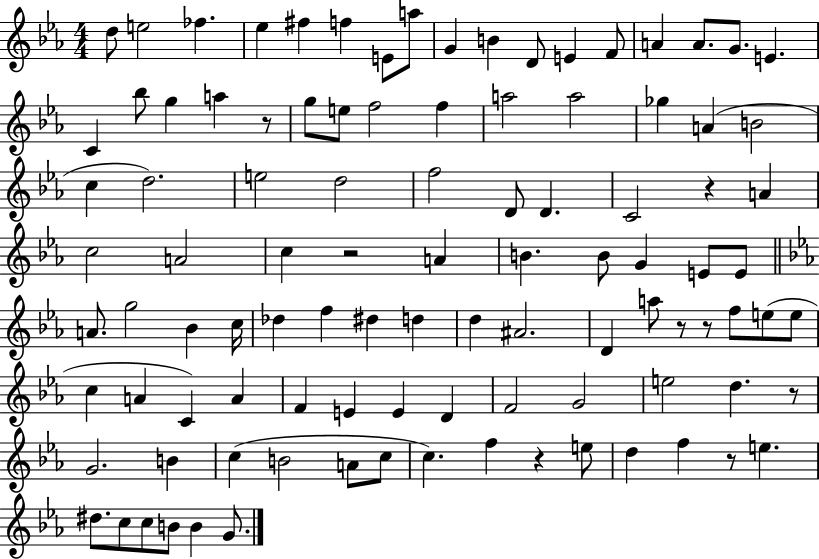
D5/e E5/h Fb5/q. Eb5/q F#5/q F5/q E4/e A5/e G4/q B4/q D4/e E4/q F4/e A4/q A4/e. G4/e. E4/q. C4/q Bb5/e G5/q A5/q R/e G5/e E5/e F5/h F5/q A5/h A5/h Gb5/q A4/q B4/h C5/q D5/h. E5/h D5/h F5/h D4/e D4/q. C4/h R/q A4/q C5/h A4/h C5/q R/h A4/q B4/q. B4/e G4/q E4/e E4/e A4/e. G5/h Bb4/q C5/s Db5/q F5/q D#5/q D5/q D5/q A#4/h. D4/q A5/e R/e R/e F5/e E5/e E5/e C5/q A4/q C4/q A4/q F4/q E4/q E4/q D4/q F4/h G4/h E5/h D5/q. R/e G4/h. B4/q C5/q B4/h A4/e C5/e C5/q. F5/q R/q E5/e D5/q F5/q R/e E5/q. D#5/e. C5/e C5/e B4/e B4/q G4/e.